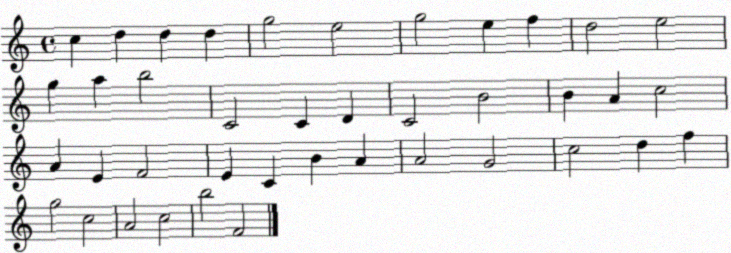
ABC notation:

X:1
T:
M:C
L:1/8
K:C
c2 d2 d2 d2 | g4 e4 | g4 e2 f2 | d4 e4 |
g2 a2 b4 | C4 C2 D2 | C4 B4 | B2 A2 c4 |
A2 E2 F4 | E2 C2 B2 A2 | A4 G4 | c4 d2 f2 |
g4 c4 | A4 c4 | b4 F4 |]